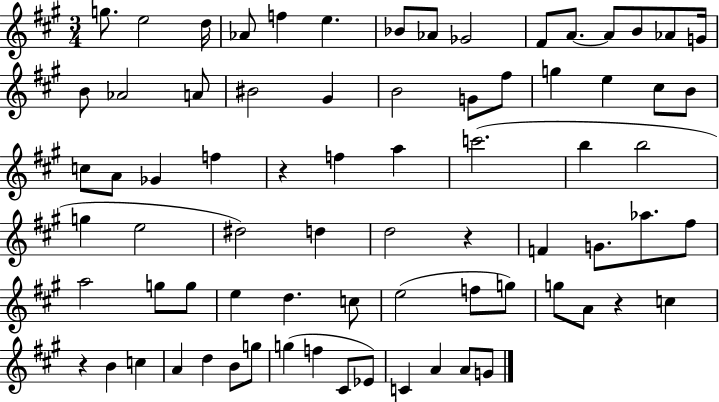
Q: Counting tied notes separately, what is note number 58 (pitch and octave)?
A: B4